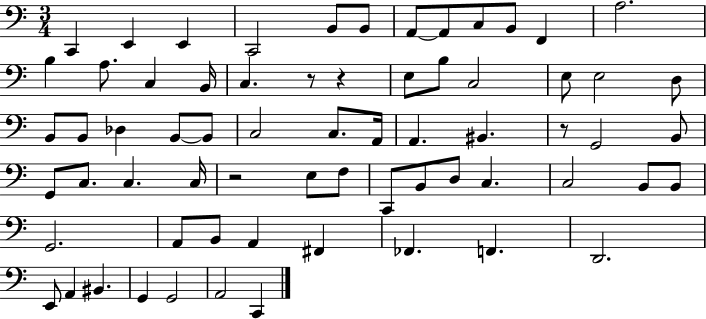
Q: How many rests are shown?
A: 4